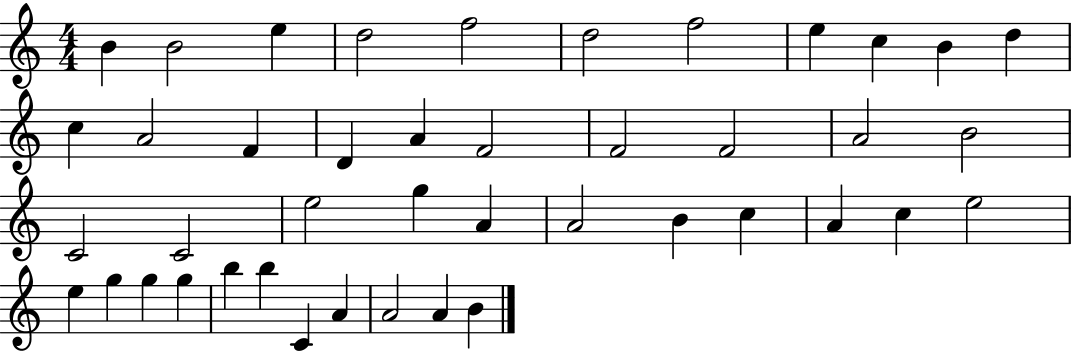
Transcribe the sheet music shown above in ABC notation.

X:1
T:
M:4/4
L:1/8
K:C
B2 B4 e2 | d4 f4 | d4 f4 | e2 c2 B2 d2 |
c2 A4 F2 | D2 A2 F4 | F4 F4 | A4 B4 |
C4 C4 | e4 g2 A2 | A4 B2 c2 | A2 c2 e4 |
e2 g2 g2 g2 | b2 b2 C2 A2 | A4 A2 B2 |]